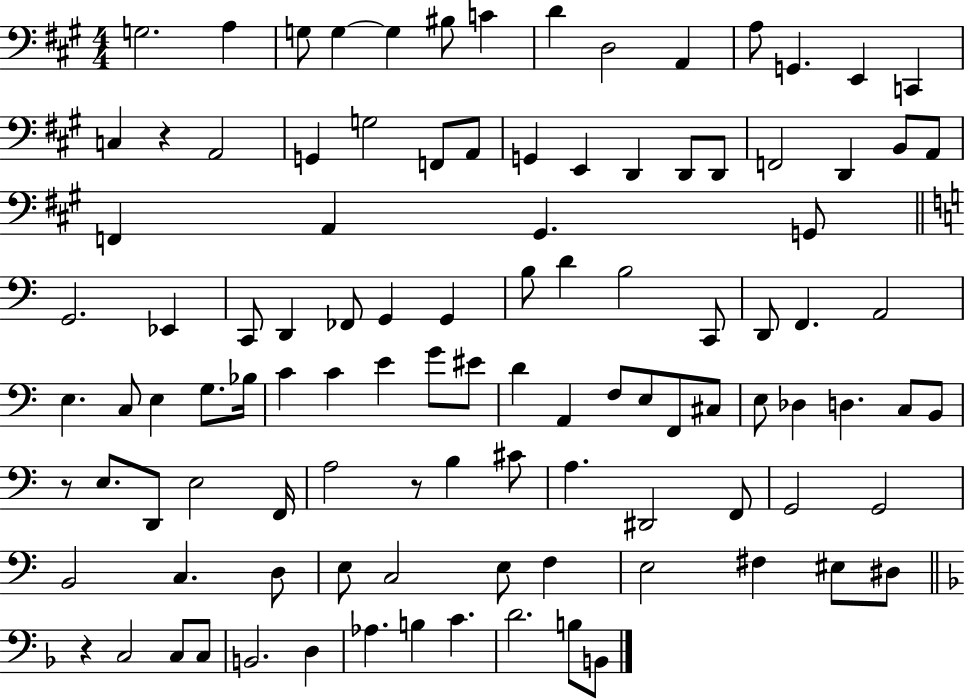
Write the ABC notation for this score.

X:1
T:
M:4/4
L:1/8
K:A clef=bass
=G,6 A,2 | =G, =G,2- =G,2 ^B, =C2 | D2 D,4 A,,2 | A, =G,,3 E,,2 =C,,2 |
=C,2 z2 A,,4 | =G,,2 =G,4 =F,, A,, | =G,,2 E,,2 D,,2 D,, D,, | =F,,4 D,,2 B,, A,, |
=F,,2 A,,2 G,,3 =G,, ||
K:C clef=bass
G,,6 _E,,2 | C,, D,,2 _F,, G,,2 G,,2 | B, D2 B,4 C,, | D,, F,,3 A,,4 |
E,3 C, E,2 G,3/2 _B,/2 | C2 C2 E2 G ^E | D2 A,,2 F, E, F,, ^C, | E, _D,2 =D,3 C, B,, |
z E,3/2 D,, E,4 F,,/2 | A,4 z B,2 ^C | A,3 ^D,,4 F,, | G,,4 G,,4 |
B,,4 C,3 D, | E, C,4 E, F,2 | E,4 ^F,2 ^E, ^D, ||
K:Dm clef=bass
z2 C,4 C, C, | =B,,6 D,2 | _A,3 =B,2 C3 | D6 =B, =B,, |]